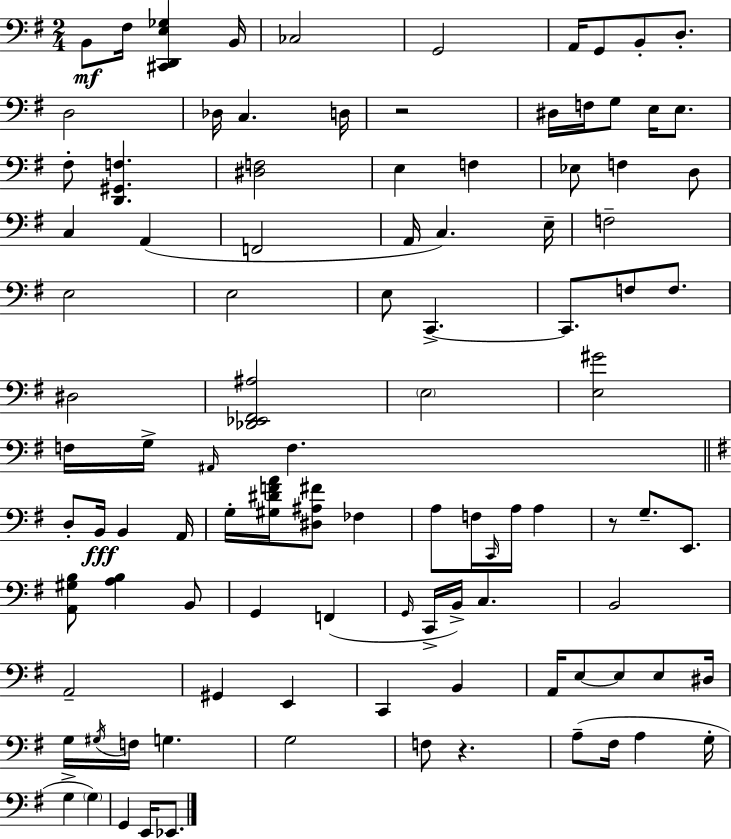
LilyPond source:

{
  \clef bass
  \numericTimeSignature
  \time 2/4
  \key e \minor
  b,8\mf fis16 <cis, d, e ges>4 b,16 | ces2 | g,2 | a,16 g,8 b,8-. d8.-. | \break d2 | des16 c4. d16 | r2 | dis16 f16 g8 e16 e8. | \break fis8-. <d, gis, f>4. | <dis f>2 | e4 f4 | ees8 f4 d8 | \break c4 a,4( | f,2 | a,16 c4.) e16-- | f2-- | \break e2 | e2 | e8 c,4.->~ | c,8. f8 f8. | \break dis2 | <des, ees, fis, ais>2 | \parenthesize e2 | <e gis'>2 | \break f16 g16-> \grace { ais,16 } f4. | \bar "||" \break \key g \major d8-. b,16\fff b,4 a,16 | g16-. <gis dis' f' a'>16 <dis ais fis'>8 fes4 | a8 f16 \grace { c,16 } a16 a4 | r8 g8.-- e,8. | \break <a, gis b>8 <a b>4 b,8 | g,4 f,4( | \grace { g,16 } c,16-> b,16->) c4. | b,2 | \break a,2-- | gis,4 e,4 | c,4 b,4 | a,16 e8~ e8 e8 dis16 | \break g16 \acciaccatura { gis16 } f16 g4. | g2 | f8 r4. | a8--( fis16 a4 g16-. | \break g4-> \parenthesize g4) | g,4 e,16 ees,8. | \bar "|."
}